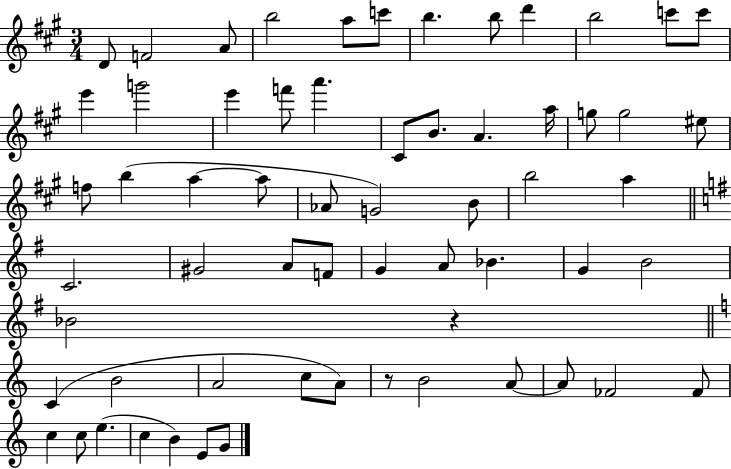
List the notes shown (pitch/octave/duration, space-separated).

D4/e F4/h A4/e B5/h A5/e C6/e B5/q. B5/e D6/q B5/h C6/e C6/e E6/q G6/h E6/q F6/e A6/q. C#4/e B4/e. A4/q. A5/s G5/e G5/h E#5/e F5/e B5/q A5/q A5/e Ab4/e G4/h B4/e B5/h A5/q C4/h. G#4/h A4/e F4/e G4/q A4/e Bb4/q. G4/q B4/h Bb4/h R/q C4/q B4/h A4/h C5/e A4/e R/e B4/h A4/e A4/e Fb4/h Fb4/e C5/q C5/e E5/q. C5/q B4/q E4/e G4/e